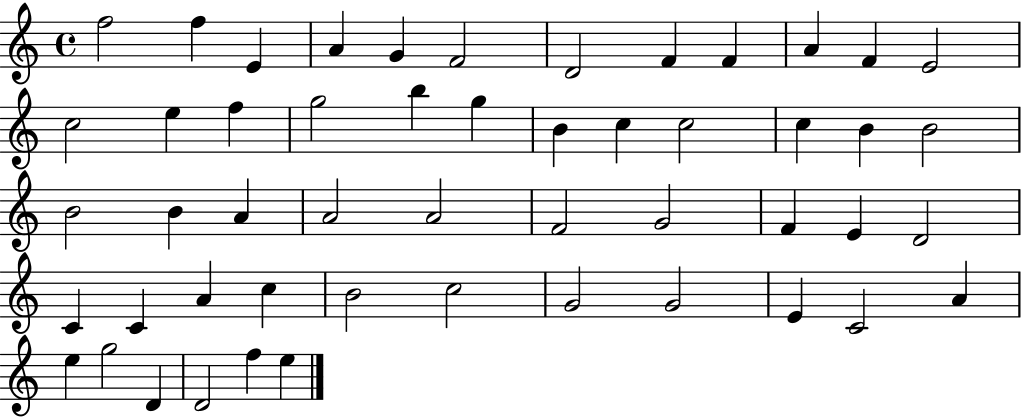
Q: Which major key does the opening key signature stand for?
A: C major